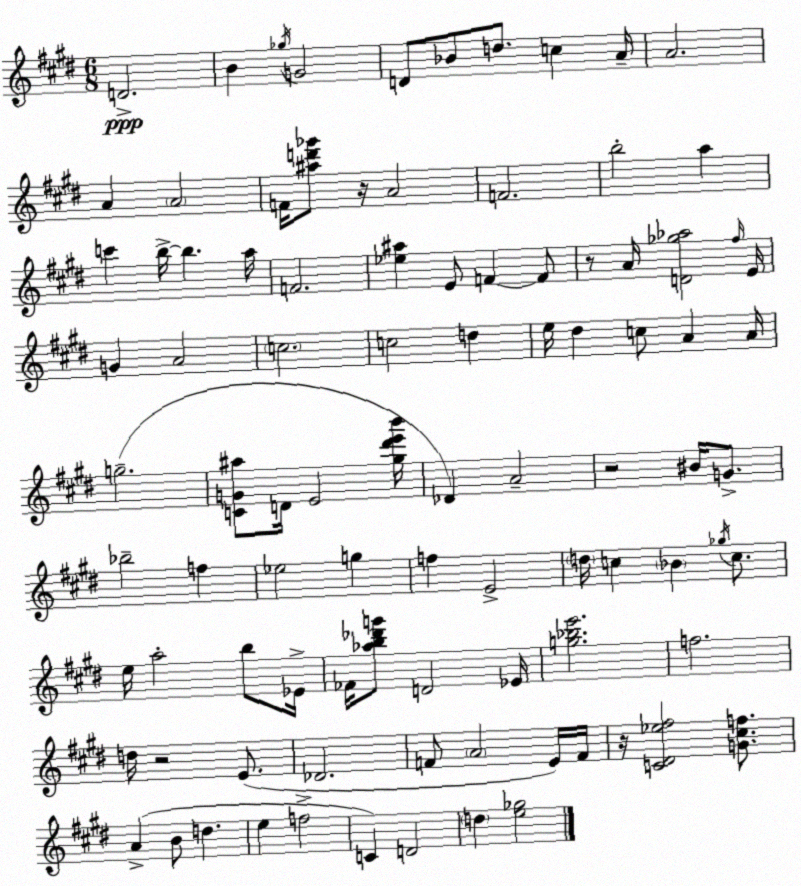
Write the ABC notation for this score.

X:1
T:
M:6/8
L:1/8
K:E
!ppp!!accent!=D6 | B2 {/_g/2} =G4 | =D _B =d3/2 =c2 !tenuto!A/2 | A6 |
A2 A4 | =F/2 [^a=d'_g'] z/2 =A4 | =F6 | .b4 a2 |
=c'2 !accent!b/2- b3 a/2 | =F6 | [_e^a]2 =E =F2- =F | z A/2 [=D_g_a]4 {f/2} E/2 |
=G2 A4 | =c6 | =c4 =d2 | e/2 d2 =c A2 A/2 |
(!tenuto!=g6 | [=C=G^a] =D/2 E4 [^g^d'e'b']/2 | _D2) !tenuto!A4 | z4 ^B/2 !accent!=G3/2 |
!tenuto!_b4 =f2 | _e4 =g2 | =f2 !accent!E4 | =d/2 =c2 _B2 {/_g/2} =c3/2 |
e/2 .a4 b !accent!_E/2 | _F/2 [_ab_d'=g'] =D4 _E/2 | [=g_be']6 | =f6 |
=d/2 z4 (E3/2 | _D6 | =F A4 E/2) =F/2 | z/2 [=CD_ef]4 [=G^c=f]3/2 |
(!accent!A2 B =d3 | e2 !accent!=f4 | =C2) =D4 | =d2 [e_g]4 |]